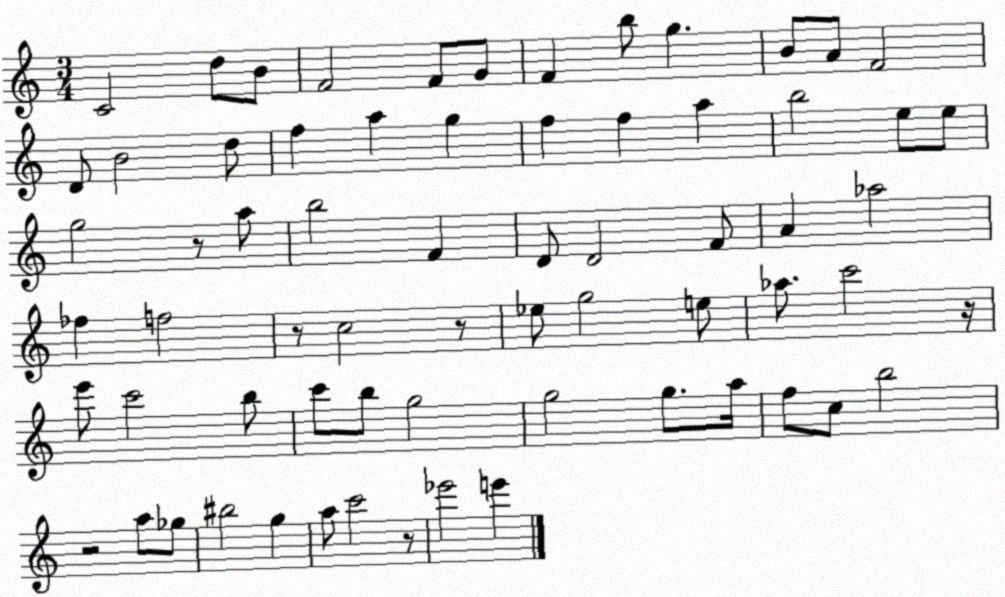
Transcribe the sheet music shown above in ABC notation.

X:1
T:
M:3/4
L:1/8
K:C
C4 d B | F4 F G | F2 b g3 | B A F4 |
D B4 d | f2 a2 g2 | f2 f2 a2 | b4 e e |
g4 z a | b4 F2 | D D4 F | A2 _a4 |
_f2 =f4 | z c4 z | _e g4 =e | _a3/2 c'4 z/2 |
e' c'4 b | c' b g4 | g4 g3/2 a/2 | f c b4 |
z4 a _g | ^b4 g2 | a c'4 z | _e'4 =e'2 |]